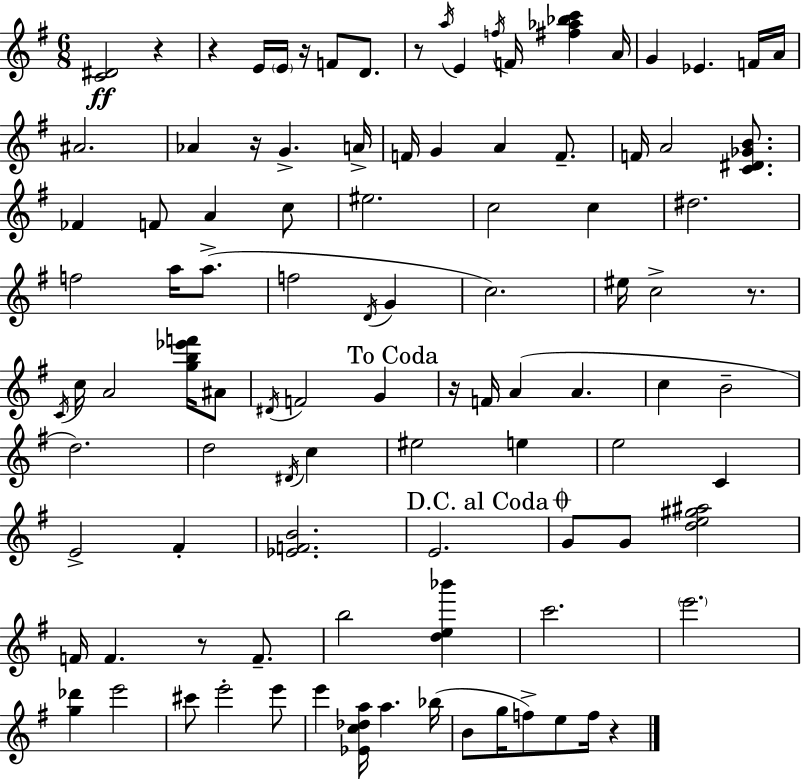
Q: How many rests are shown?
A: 9